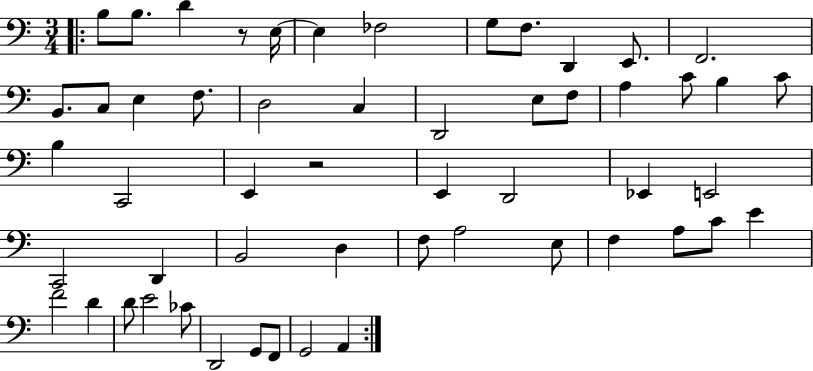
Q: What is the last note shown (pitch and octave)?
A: A2